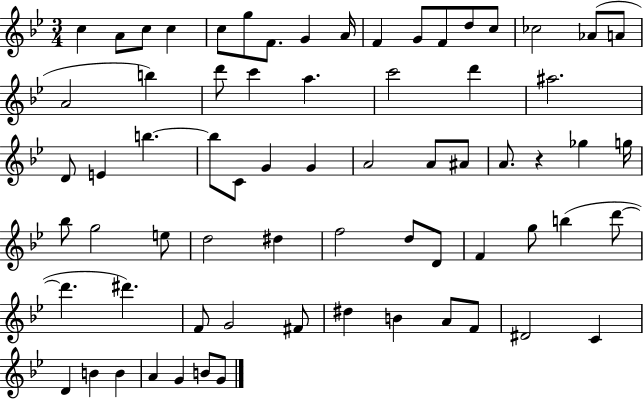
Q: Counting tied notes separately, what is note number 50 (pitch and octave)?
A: D6